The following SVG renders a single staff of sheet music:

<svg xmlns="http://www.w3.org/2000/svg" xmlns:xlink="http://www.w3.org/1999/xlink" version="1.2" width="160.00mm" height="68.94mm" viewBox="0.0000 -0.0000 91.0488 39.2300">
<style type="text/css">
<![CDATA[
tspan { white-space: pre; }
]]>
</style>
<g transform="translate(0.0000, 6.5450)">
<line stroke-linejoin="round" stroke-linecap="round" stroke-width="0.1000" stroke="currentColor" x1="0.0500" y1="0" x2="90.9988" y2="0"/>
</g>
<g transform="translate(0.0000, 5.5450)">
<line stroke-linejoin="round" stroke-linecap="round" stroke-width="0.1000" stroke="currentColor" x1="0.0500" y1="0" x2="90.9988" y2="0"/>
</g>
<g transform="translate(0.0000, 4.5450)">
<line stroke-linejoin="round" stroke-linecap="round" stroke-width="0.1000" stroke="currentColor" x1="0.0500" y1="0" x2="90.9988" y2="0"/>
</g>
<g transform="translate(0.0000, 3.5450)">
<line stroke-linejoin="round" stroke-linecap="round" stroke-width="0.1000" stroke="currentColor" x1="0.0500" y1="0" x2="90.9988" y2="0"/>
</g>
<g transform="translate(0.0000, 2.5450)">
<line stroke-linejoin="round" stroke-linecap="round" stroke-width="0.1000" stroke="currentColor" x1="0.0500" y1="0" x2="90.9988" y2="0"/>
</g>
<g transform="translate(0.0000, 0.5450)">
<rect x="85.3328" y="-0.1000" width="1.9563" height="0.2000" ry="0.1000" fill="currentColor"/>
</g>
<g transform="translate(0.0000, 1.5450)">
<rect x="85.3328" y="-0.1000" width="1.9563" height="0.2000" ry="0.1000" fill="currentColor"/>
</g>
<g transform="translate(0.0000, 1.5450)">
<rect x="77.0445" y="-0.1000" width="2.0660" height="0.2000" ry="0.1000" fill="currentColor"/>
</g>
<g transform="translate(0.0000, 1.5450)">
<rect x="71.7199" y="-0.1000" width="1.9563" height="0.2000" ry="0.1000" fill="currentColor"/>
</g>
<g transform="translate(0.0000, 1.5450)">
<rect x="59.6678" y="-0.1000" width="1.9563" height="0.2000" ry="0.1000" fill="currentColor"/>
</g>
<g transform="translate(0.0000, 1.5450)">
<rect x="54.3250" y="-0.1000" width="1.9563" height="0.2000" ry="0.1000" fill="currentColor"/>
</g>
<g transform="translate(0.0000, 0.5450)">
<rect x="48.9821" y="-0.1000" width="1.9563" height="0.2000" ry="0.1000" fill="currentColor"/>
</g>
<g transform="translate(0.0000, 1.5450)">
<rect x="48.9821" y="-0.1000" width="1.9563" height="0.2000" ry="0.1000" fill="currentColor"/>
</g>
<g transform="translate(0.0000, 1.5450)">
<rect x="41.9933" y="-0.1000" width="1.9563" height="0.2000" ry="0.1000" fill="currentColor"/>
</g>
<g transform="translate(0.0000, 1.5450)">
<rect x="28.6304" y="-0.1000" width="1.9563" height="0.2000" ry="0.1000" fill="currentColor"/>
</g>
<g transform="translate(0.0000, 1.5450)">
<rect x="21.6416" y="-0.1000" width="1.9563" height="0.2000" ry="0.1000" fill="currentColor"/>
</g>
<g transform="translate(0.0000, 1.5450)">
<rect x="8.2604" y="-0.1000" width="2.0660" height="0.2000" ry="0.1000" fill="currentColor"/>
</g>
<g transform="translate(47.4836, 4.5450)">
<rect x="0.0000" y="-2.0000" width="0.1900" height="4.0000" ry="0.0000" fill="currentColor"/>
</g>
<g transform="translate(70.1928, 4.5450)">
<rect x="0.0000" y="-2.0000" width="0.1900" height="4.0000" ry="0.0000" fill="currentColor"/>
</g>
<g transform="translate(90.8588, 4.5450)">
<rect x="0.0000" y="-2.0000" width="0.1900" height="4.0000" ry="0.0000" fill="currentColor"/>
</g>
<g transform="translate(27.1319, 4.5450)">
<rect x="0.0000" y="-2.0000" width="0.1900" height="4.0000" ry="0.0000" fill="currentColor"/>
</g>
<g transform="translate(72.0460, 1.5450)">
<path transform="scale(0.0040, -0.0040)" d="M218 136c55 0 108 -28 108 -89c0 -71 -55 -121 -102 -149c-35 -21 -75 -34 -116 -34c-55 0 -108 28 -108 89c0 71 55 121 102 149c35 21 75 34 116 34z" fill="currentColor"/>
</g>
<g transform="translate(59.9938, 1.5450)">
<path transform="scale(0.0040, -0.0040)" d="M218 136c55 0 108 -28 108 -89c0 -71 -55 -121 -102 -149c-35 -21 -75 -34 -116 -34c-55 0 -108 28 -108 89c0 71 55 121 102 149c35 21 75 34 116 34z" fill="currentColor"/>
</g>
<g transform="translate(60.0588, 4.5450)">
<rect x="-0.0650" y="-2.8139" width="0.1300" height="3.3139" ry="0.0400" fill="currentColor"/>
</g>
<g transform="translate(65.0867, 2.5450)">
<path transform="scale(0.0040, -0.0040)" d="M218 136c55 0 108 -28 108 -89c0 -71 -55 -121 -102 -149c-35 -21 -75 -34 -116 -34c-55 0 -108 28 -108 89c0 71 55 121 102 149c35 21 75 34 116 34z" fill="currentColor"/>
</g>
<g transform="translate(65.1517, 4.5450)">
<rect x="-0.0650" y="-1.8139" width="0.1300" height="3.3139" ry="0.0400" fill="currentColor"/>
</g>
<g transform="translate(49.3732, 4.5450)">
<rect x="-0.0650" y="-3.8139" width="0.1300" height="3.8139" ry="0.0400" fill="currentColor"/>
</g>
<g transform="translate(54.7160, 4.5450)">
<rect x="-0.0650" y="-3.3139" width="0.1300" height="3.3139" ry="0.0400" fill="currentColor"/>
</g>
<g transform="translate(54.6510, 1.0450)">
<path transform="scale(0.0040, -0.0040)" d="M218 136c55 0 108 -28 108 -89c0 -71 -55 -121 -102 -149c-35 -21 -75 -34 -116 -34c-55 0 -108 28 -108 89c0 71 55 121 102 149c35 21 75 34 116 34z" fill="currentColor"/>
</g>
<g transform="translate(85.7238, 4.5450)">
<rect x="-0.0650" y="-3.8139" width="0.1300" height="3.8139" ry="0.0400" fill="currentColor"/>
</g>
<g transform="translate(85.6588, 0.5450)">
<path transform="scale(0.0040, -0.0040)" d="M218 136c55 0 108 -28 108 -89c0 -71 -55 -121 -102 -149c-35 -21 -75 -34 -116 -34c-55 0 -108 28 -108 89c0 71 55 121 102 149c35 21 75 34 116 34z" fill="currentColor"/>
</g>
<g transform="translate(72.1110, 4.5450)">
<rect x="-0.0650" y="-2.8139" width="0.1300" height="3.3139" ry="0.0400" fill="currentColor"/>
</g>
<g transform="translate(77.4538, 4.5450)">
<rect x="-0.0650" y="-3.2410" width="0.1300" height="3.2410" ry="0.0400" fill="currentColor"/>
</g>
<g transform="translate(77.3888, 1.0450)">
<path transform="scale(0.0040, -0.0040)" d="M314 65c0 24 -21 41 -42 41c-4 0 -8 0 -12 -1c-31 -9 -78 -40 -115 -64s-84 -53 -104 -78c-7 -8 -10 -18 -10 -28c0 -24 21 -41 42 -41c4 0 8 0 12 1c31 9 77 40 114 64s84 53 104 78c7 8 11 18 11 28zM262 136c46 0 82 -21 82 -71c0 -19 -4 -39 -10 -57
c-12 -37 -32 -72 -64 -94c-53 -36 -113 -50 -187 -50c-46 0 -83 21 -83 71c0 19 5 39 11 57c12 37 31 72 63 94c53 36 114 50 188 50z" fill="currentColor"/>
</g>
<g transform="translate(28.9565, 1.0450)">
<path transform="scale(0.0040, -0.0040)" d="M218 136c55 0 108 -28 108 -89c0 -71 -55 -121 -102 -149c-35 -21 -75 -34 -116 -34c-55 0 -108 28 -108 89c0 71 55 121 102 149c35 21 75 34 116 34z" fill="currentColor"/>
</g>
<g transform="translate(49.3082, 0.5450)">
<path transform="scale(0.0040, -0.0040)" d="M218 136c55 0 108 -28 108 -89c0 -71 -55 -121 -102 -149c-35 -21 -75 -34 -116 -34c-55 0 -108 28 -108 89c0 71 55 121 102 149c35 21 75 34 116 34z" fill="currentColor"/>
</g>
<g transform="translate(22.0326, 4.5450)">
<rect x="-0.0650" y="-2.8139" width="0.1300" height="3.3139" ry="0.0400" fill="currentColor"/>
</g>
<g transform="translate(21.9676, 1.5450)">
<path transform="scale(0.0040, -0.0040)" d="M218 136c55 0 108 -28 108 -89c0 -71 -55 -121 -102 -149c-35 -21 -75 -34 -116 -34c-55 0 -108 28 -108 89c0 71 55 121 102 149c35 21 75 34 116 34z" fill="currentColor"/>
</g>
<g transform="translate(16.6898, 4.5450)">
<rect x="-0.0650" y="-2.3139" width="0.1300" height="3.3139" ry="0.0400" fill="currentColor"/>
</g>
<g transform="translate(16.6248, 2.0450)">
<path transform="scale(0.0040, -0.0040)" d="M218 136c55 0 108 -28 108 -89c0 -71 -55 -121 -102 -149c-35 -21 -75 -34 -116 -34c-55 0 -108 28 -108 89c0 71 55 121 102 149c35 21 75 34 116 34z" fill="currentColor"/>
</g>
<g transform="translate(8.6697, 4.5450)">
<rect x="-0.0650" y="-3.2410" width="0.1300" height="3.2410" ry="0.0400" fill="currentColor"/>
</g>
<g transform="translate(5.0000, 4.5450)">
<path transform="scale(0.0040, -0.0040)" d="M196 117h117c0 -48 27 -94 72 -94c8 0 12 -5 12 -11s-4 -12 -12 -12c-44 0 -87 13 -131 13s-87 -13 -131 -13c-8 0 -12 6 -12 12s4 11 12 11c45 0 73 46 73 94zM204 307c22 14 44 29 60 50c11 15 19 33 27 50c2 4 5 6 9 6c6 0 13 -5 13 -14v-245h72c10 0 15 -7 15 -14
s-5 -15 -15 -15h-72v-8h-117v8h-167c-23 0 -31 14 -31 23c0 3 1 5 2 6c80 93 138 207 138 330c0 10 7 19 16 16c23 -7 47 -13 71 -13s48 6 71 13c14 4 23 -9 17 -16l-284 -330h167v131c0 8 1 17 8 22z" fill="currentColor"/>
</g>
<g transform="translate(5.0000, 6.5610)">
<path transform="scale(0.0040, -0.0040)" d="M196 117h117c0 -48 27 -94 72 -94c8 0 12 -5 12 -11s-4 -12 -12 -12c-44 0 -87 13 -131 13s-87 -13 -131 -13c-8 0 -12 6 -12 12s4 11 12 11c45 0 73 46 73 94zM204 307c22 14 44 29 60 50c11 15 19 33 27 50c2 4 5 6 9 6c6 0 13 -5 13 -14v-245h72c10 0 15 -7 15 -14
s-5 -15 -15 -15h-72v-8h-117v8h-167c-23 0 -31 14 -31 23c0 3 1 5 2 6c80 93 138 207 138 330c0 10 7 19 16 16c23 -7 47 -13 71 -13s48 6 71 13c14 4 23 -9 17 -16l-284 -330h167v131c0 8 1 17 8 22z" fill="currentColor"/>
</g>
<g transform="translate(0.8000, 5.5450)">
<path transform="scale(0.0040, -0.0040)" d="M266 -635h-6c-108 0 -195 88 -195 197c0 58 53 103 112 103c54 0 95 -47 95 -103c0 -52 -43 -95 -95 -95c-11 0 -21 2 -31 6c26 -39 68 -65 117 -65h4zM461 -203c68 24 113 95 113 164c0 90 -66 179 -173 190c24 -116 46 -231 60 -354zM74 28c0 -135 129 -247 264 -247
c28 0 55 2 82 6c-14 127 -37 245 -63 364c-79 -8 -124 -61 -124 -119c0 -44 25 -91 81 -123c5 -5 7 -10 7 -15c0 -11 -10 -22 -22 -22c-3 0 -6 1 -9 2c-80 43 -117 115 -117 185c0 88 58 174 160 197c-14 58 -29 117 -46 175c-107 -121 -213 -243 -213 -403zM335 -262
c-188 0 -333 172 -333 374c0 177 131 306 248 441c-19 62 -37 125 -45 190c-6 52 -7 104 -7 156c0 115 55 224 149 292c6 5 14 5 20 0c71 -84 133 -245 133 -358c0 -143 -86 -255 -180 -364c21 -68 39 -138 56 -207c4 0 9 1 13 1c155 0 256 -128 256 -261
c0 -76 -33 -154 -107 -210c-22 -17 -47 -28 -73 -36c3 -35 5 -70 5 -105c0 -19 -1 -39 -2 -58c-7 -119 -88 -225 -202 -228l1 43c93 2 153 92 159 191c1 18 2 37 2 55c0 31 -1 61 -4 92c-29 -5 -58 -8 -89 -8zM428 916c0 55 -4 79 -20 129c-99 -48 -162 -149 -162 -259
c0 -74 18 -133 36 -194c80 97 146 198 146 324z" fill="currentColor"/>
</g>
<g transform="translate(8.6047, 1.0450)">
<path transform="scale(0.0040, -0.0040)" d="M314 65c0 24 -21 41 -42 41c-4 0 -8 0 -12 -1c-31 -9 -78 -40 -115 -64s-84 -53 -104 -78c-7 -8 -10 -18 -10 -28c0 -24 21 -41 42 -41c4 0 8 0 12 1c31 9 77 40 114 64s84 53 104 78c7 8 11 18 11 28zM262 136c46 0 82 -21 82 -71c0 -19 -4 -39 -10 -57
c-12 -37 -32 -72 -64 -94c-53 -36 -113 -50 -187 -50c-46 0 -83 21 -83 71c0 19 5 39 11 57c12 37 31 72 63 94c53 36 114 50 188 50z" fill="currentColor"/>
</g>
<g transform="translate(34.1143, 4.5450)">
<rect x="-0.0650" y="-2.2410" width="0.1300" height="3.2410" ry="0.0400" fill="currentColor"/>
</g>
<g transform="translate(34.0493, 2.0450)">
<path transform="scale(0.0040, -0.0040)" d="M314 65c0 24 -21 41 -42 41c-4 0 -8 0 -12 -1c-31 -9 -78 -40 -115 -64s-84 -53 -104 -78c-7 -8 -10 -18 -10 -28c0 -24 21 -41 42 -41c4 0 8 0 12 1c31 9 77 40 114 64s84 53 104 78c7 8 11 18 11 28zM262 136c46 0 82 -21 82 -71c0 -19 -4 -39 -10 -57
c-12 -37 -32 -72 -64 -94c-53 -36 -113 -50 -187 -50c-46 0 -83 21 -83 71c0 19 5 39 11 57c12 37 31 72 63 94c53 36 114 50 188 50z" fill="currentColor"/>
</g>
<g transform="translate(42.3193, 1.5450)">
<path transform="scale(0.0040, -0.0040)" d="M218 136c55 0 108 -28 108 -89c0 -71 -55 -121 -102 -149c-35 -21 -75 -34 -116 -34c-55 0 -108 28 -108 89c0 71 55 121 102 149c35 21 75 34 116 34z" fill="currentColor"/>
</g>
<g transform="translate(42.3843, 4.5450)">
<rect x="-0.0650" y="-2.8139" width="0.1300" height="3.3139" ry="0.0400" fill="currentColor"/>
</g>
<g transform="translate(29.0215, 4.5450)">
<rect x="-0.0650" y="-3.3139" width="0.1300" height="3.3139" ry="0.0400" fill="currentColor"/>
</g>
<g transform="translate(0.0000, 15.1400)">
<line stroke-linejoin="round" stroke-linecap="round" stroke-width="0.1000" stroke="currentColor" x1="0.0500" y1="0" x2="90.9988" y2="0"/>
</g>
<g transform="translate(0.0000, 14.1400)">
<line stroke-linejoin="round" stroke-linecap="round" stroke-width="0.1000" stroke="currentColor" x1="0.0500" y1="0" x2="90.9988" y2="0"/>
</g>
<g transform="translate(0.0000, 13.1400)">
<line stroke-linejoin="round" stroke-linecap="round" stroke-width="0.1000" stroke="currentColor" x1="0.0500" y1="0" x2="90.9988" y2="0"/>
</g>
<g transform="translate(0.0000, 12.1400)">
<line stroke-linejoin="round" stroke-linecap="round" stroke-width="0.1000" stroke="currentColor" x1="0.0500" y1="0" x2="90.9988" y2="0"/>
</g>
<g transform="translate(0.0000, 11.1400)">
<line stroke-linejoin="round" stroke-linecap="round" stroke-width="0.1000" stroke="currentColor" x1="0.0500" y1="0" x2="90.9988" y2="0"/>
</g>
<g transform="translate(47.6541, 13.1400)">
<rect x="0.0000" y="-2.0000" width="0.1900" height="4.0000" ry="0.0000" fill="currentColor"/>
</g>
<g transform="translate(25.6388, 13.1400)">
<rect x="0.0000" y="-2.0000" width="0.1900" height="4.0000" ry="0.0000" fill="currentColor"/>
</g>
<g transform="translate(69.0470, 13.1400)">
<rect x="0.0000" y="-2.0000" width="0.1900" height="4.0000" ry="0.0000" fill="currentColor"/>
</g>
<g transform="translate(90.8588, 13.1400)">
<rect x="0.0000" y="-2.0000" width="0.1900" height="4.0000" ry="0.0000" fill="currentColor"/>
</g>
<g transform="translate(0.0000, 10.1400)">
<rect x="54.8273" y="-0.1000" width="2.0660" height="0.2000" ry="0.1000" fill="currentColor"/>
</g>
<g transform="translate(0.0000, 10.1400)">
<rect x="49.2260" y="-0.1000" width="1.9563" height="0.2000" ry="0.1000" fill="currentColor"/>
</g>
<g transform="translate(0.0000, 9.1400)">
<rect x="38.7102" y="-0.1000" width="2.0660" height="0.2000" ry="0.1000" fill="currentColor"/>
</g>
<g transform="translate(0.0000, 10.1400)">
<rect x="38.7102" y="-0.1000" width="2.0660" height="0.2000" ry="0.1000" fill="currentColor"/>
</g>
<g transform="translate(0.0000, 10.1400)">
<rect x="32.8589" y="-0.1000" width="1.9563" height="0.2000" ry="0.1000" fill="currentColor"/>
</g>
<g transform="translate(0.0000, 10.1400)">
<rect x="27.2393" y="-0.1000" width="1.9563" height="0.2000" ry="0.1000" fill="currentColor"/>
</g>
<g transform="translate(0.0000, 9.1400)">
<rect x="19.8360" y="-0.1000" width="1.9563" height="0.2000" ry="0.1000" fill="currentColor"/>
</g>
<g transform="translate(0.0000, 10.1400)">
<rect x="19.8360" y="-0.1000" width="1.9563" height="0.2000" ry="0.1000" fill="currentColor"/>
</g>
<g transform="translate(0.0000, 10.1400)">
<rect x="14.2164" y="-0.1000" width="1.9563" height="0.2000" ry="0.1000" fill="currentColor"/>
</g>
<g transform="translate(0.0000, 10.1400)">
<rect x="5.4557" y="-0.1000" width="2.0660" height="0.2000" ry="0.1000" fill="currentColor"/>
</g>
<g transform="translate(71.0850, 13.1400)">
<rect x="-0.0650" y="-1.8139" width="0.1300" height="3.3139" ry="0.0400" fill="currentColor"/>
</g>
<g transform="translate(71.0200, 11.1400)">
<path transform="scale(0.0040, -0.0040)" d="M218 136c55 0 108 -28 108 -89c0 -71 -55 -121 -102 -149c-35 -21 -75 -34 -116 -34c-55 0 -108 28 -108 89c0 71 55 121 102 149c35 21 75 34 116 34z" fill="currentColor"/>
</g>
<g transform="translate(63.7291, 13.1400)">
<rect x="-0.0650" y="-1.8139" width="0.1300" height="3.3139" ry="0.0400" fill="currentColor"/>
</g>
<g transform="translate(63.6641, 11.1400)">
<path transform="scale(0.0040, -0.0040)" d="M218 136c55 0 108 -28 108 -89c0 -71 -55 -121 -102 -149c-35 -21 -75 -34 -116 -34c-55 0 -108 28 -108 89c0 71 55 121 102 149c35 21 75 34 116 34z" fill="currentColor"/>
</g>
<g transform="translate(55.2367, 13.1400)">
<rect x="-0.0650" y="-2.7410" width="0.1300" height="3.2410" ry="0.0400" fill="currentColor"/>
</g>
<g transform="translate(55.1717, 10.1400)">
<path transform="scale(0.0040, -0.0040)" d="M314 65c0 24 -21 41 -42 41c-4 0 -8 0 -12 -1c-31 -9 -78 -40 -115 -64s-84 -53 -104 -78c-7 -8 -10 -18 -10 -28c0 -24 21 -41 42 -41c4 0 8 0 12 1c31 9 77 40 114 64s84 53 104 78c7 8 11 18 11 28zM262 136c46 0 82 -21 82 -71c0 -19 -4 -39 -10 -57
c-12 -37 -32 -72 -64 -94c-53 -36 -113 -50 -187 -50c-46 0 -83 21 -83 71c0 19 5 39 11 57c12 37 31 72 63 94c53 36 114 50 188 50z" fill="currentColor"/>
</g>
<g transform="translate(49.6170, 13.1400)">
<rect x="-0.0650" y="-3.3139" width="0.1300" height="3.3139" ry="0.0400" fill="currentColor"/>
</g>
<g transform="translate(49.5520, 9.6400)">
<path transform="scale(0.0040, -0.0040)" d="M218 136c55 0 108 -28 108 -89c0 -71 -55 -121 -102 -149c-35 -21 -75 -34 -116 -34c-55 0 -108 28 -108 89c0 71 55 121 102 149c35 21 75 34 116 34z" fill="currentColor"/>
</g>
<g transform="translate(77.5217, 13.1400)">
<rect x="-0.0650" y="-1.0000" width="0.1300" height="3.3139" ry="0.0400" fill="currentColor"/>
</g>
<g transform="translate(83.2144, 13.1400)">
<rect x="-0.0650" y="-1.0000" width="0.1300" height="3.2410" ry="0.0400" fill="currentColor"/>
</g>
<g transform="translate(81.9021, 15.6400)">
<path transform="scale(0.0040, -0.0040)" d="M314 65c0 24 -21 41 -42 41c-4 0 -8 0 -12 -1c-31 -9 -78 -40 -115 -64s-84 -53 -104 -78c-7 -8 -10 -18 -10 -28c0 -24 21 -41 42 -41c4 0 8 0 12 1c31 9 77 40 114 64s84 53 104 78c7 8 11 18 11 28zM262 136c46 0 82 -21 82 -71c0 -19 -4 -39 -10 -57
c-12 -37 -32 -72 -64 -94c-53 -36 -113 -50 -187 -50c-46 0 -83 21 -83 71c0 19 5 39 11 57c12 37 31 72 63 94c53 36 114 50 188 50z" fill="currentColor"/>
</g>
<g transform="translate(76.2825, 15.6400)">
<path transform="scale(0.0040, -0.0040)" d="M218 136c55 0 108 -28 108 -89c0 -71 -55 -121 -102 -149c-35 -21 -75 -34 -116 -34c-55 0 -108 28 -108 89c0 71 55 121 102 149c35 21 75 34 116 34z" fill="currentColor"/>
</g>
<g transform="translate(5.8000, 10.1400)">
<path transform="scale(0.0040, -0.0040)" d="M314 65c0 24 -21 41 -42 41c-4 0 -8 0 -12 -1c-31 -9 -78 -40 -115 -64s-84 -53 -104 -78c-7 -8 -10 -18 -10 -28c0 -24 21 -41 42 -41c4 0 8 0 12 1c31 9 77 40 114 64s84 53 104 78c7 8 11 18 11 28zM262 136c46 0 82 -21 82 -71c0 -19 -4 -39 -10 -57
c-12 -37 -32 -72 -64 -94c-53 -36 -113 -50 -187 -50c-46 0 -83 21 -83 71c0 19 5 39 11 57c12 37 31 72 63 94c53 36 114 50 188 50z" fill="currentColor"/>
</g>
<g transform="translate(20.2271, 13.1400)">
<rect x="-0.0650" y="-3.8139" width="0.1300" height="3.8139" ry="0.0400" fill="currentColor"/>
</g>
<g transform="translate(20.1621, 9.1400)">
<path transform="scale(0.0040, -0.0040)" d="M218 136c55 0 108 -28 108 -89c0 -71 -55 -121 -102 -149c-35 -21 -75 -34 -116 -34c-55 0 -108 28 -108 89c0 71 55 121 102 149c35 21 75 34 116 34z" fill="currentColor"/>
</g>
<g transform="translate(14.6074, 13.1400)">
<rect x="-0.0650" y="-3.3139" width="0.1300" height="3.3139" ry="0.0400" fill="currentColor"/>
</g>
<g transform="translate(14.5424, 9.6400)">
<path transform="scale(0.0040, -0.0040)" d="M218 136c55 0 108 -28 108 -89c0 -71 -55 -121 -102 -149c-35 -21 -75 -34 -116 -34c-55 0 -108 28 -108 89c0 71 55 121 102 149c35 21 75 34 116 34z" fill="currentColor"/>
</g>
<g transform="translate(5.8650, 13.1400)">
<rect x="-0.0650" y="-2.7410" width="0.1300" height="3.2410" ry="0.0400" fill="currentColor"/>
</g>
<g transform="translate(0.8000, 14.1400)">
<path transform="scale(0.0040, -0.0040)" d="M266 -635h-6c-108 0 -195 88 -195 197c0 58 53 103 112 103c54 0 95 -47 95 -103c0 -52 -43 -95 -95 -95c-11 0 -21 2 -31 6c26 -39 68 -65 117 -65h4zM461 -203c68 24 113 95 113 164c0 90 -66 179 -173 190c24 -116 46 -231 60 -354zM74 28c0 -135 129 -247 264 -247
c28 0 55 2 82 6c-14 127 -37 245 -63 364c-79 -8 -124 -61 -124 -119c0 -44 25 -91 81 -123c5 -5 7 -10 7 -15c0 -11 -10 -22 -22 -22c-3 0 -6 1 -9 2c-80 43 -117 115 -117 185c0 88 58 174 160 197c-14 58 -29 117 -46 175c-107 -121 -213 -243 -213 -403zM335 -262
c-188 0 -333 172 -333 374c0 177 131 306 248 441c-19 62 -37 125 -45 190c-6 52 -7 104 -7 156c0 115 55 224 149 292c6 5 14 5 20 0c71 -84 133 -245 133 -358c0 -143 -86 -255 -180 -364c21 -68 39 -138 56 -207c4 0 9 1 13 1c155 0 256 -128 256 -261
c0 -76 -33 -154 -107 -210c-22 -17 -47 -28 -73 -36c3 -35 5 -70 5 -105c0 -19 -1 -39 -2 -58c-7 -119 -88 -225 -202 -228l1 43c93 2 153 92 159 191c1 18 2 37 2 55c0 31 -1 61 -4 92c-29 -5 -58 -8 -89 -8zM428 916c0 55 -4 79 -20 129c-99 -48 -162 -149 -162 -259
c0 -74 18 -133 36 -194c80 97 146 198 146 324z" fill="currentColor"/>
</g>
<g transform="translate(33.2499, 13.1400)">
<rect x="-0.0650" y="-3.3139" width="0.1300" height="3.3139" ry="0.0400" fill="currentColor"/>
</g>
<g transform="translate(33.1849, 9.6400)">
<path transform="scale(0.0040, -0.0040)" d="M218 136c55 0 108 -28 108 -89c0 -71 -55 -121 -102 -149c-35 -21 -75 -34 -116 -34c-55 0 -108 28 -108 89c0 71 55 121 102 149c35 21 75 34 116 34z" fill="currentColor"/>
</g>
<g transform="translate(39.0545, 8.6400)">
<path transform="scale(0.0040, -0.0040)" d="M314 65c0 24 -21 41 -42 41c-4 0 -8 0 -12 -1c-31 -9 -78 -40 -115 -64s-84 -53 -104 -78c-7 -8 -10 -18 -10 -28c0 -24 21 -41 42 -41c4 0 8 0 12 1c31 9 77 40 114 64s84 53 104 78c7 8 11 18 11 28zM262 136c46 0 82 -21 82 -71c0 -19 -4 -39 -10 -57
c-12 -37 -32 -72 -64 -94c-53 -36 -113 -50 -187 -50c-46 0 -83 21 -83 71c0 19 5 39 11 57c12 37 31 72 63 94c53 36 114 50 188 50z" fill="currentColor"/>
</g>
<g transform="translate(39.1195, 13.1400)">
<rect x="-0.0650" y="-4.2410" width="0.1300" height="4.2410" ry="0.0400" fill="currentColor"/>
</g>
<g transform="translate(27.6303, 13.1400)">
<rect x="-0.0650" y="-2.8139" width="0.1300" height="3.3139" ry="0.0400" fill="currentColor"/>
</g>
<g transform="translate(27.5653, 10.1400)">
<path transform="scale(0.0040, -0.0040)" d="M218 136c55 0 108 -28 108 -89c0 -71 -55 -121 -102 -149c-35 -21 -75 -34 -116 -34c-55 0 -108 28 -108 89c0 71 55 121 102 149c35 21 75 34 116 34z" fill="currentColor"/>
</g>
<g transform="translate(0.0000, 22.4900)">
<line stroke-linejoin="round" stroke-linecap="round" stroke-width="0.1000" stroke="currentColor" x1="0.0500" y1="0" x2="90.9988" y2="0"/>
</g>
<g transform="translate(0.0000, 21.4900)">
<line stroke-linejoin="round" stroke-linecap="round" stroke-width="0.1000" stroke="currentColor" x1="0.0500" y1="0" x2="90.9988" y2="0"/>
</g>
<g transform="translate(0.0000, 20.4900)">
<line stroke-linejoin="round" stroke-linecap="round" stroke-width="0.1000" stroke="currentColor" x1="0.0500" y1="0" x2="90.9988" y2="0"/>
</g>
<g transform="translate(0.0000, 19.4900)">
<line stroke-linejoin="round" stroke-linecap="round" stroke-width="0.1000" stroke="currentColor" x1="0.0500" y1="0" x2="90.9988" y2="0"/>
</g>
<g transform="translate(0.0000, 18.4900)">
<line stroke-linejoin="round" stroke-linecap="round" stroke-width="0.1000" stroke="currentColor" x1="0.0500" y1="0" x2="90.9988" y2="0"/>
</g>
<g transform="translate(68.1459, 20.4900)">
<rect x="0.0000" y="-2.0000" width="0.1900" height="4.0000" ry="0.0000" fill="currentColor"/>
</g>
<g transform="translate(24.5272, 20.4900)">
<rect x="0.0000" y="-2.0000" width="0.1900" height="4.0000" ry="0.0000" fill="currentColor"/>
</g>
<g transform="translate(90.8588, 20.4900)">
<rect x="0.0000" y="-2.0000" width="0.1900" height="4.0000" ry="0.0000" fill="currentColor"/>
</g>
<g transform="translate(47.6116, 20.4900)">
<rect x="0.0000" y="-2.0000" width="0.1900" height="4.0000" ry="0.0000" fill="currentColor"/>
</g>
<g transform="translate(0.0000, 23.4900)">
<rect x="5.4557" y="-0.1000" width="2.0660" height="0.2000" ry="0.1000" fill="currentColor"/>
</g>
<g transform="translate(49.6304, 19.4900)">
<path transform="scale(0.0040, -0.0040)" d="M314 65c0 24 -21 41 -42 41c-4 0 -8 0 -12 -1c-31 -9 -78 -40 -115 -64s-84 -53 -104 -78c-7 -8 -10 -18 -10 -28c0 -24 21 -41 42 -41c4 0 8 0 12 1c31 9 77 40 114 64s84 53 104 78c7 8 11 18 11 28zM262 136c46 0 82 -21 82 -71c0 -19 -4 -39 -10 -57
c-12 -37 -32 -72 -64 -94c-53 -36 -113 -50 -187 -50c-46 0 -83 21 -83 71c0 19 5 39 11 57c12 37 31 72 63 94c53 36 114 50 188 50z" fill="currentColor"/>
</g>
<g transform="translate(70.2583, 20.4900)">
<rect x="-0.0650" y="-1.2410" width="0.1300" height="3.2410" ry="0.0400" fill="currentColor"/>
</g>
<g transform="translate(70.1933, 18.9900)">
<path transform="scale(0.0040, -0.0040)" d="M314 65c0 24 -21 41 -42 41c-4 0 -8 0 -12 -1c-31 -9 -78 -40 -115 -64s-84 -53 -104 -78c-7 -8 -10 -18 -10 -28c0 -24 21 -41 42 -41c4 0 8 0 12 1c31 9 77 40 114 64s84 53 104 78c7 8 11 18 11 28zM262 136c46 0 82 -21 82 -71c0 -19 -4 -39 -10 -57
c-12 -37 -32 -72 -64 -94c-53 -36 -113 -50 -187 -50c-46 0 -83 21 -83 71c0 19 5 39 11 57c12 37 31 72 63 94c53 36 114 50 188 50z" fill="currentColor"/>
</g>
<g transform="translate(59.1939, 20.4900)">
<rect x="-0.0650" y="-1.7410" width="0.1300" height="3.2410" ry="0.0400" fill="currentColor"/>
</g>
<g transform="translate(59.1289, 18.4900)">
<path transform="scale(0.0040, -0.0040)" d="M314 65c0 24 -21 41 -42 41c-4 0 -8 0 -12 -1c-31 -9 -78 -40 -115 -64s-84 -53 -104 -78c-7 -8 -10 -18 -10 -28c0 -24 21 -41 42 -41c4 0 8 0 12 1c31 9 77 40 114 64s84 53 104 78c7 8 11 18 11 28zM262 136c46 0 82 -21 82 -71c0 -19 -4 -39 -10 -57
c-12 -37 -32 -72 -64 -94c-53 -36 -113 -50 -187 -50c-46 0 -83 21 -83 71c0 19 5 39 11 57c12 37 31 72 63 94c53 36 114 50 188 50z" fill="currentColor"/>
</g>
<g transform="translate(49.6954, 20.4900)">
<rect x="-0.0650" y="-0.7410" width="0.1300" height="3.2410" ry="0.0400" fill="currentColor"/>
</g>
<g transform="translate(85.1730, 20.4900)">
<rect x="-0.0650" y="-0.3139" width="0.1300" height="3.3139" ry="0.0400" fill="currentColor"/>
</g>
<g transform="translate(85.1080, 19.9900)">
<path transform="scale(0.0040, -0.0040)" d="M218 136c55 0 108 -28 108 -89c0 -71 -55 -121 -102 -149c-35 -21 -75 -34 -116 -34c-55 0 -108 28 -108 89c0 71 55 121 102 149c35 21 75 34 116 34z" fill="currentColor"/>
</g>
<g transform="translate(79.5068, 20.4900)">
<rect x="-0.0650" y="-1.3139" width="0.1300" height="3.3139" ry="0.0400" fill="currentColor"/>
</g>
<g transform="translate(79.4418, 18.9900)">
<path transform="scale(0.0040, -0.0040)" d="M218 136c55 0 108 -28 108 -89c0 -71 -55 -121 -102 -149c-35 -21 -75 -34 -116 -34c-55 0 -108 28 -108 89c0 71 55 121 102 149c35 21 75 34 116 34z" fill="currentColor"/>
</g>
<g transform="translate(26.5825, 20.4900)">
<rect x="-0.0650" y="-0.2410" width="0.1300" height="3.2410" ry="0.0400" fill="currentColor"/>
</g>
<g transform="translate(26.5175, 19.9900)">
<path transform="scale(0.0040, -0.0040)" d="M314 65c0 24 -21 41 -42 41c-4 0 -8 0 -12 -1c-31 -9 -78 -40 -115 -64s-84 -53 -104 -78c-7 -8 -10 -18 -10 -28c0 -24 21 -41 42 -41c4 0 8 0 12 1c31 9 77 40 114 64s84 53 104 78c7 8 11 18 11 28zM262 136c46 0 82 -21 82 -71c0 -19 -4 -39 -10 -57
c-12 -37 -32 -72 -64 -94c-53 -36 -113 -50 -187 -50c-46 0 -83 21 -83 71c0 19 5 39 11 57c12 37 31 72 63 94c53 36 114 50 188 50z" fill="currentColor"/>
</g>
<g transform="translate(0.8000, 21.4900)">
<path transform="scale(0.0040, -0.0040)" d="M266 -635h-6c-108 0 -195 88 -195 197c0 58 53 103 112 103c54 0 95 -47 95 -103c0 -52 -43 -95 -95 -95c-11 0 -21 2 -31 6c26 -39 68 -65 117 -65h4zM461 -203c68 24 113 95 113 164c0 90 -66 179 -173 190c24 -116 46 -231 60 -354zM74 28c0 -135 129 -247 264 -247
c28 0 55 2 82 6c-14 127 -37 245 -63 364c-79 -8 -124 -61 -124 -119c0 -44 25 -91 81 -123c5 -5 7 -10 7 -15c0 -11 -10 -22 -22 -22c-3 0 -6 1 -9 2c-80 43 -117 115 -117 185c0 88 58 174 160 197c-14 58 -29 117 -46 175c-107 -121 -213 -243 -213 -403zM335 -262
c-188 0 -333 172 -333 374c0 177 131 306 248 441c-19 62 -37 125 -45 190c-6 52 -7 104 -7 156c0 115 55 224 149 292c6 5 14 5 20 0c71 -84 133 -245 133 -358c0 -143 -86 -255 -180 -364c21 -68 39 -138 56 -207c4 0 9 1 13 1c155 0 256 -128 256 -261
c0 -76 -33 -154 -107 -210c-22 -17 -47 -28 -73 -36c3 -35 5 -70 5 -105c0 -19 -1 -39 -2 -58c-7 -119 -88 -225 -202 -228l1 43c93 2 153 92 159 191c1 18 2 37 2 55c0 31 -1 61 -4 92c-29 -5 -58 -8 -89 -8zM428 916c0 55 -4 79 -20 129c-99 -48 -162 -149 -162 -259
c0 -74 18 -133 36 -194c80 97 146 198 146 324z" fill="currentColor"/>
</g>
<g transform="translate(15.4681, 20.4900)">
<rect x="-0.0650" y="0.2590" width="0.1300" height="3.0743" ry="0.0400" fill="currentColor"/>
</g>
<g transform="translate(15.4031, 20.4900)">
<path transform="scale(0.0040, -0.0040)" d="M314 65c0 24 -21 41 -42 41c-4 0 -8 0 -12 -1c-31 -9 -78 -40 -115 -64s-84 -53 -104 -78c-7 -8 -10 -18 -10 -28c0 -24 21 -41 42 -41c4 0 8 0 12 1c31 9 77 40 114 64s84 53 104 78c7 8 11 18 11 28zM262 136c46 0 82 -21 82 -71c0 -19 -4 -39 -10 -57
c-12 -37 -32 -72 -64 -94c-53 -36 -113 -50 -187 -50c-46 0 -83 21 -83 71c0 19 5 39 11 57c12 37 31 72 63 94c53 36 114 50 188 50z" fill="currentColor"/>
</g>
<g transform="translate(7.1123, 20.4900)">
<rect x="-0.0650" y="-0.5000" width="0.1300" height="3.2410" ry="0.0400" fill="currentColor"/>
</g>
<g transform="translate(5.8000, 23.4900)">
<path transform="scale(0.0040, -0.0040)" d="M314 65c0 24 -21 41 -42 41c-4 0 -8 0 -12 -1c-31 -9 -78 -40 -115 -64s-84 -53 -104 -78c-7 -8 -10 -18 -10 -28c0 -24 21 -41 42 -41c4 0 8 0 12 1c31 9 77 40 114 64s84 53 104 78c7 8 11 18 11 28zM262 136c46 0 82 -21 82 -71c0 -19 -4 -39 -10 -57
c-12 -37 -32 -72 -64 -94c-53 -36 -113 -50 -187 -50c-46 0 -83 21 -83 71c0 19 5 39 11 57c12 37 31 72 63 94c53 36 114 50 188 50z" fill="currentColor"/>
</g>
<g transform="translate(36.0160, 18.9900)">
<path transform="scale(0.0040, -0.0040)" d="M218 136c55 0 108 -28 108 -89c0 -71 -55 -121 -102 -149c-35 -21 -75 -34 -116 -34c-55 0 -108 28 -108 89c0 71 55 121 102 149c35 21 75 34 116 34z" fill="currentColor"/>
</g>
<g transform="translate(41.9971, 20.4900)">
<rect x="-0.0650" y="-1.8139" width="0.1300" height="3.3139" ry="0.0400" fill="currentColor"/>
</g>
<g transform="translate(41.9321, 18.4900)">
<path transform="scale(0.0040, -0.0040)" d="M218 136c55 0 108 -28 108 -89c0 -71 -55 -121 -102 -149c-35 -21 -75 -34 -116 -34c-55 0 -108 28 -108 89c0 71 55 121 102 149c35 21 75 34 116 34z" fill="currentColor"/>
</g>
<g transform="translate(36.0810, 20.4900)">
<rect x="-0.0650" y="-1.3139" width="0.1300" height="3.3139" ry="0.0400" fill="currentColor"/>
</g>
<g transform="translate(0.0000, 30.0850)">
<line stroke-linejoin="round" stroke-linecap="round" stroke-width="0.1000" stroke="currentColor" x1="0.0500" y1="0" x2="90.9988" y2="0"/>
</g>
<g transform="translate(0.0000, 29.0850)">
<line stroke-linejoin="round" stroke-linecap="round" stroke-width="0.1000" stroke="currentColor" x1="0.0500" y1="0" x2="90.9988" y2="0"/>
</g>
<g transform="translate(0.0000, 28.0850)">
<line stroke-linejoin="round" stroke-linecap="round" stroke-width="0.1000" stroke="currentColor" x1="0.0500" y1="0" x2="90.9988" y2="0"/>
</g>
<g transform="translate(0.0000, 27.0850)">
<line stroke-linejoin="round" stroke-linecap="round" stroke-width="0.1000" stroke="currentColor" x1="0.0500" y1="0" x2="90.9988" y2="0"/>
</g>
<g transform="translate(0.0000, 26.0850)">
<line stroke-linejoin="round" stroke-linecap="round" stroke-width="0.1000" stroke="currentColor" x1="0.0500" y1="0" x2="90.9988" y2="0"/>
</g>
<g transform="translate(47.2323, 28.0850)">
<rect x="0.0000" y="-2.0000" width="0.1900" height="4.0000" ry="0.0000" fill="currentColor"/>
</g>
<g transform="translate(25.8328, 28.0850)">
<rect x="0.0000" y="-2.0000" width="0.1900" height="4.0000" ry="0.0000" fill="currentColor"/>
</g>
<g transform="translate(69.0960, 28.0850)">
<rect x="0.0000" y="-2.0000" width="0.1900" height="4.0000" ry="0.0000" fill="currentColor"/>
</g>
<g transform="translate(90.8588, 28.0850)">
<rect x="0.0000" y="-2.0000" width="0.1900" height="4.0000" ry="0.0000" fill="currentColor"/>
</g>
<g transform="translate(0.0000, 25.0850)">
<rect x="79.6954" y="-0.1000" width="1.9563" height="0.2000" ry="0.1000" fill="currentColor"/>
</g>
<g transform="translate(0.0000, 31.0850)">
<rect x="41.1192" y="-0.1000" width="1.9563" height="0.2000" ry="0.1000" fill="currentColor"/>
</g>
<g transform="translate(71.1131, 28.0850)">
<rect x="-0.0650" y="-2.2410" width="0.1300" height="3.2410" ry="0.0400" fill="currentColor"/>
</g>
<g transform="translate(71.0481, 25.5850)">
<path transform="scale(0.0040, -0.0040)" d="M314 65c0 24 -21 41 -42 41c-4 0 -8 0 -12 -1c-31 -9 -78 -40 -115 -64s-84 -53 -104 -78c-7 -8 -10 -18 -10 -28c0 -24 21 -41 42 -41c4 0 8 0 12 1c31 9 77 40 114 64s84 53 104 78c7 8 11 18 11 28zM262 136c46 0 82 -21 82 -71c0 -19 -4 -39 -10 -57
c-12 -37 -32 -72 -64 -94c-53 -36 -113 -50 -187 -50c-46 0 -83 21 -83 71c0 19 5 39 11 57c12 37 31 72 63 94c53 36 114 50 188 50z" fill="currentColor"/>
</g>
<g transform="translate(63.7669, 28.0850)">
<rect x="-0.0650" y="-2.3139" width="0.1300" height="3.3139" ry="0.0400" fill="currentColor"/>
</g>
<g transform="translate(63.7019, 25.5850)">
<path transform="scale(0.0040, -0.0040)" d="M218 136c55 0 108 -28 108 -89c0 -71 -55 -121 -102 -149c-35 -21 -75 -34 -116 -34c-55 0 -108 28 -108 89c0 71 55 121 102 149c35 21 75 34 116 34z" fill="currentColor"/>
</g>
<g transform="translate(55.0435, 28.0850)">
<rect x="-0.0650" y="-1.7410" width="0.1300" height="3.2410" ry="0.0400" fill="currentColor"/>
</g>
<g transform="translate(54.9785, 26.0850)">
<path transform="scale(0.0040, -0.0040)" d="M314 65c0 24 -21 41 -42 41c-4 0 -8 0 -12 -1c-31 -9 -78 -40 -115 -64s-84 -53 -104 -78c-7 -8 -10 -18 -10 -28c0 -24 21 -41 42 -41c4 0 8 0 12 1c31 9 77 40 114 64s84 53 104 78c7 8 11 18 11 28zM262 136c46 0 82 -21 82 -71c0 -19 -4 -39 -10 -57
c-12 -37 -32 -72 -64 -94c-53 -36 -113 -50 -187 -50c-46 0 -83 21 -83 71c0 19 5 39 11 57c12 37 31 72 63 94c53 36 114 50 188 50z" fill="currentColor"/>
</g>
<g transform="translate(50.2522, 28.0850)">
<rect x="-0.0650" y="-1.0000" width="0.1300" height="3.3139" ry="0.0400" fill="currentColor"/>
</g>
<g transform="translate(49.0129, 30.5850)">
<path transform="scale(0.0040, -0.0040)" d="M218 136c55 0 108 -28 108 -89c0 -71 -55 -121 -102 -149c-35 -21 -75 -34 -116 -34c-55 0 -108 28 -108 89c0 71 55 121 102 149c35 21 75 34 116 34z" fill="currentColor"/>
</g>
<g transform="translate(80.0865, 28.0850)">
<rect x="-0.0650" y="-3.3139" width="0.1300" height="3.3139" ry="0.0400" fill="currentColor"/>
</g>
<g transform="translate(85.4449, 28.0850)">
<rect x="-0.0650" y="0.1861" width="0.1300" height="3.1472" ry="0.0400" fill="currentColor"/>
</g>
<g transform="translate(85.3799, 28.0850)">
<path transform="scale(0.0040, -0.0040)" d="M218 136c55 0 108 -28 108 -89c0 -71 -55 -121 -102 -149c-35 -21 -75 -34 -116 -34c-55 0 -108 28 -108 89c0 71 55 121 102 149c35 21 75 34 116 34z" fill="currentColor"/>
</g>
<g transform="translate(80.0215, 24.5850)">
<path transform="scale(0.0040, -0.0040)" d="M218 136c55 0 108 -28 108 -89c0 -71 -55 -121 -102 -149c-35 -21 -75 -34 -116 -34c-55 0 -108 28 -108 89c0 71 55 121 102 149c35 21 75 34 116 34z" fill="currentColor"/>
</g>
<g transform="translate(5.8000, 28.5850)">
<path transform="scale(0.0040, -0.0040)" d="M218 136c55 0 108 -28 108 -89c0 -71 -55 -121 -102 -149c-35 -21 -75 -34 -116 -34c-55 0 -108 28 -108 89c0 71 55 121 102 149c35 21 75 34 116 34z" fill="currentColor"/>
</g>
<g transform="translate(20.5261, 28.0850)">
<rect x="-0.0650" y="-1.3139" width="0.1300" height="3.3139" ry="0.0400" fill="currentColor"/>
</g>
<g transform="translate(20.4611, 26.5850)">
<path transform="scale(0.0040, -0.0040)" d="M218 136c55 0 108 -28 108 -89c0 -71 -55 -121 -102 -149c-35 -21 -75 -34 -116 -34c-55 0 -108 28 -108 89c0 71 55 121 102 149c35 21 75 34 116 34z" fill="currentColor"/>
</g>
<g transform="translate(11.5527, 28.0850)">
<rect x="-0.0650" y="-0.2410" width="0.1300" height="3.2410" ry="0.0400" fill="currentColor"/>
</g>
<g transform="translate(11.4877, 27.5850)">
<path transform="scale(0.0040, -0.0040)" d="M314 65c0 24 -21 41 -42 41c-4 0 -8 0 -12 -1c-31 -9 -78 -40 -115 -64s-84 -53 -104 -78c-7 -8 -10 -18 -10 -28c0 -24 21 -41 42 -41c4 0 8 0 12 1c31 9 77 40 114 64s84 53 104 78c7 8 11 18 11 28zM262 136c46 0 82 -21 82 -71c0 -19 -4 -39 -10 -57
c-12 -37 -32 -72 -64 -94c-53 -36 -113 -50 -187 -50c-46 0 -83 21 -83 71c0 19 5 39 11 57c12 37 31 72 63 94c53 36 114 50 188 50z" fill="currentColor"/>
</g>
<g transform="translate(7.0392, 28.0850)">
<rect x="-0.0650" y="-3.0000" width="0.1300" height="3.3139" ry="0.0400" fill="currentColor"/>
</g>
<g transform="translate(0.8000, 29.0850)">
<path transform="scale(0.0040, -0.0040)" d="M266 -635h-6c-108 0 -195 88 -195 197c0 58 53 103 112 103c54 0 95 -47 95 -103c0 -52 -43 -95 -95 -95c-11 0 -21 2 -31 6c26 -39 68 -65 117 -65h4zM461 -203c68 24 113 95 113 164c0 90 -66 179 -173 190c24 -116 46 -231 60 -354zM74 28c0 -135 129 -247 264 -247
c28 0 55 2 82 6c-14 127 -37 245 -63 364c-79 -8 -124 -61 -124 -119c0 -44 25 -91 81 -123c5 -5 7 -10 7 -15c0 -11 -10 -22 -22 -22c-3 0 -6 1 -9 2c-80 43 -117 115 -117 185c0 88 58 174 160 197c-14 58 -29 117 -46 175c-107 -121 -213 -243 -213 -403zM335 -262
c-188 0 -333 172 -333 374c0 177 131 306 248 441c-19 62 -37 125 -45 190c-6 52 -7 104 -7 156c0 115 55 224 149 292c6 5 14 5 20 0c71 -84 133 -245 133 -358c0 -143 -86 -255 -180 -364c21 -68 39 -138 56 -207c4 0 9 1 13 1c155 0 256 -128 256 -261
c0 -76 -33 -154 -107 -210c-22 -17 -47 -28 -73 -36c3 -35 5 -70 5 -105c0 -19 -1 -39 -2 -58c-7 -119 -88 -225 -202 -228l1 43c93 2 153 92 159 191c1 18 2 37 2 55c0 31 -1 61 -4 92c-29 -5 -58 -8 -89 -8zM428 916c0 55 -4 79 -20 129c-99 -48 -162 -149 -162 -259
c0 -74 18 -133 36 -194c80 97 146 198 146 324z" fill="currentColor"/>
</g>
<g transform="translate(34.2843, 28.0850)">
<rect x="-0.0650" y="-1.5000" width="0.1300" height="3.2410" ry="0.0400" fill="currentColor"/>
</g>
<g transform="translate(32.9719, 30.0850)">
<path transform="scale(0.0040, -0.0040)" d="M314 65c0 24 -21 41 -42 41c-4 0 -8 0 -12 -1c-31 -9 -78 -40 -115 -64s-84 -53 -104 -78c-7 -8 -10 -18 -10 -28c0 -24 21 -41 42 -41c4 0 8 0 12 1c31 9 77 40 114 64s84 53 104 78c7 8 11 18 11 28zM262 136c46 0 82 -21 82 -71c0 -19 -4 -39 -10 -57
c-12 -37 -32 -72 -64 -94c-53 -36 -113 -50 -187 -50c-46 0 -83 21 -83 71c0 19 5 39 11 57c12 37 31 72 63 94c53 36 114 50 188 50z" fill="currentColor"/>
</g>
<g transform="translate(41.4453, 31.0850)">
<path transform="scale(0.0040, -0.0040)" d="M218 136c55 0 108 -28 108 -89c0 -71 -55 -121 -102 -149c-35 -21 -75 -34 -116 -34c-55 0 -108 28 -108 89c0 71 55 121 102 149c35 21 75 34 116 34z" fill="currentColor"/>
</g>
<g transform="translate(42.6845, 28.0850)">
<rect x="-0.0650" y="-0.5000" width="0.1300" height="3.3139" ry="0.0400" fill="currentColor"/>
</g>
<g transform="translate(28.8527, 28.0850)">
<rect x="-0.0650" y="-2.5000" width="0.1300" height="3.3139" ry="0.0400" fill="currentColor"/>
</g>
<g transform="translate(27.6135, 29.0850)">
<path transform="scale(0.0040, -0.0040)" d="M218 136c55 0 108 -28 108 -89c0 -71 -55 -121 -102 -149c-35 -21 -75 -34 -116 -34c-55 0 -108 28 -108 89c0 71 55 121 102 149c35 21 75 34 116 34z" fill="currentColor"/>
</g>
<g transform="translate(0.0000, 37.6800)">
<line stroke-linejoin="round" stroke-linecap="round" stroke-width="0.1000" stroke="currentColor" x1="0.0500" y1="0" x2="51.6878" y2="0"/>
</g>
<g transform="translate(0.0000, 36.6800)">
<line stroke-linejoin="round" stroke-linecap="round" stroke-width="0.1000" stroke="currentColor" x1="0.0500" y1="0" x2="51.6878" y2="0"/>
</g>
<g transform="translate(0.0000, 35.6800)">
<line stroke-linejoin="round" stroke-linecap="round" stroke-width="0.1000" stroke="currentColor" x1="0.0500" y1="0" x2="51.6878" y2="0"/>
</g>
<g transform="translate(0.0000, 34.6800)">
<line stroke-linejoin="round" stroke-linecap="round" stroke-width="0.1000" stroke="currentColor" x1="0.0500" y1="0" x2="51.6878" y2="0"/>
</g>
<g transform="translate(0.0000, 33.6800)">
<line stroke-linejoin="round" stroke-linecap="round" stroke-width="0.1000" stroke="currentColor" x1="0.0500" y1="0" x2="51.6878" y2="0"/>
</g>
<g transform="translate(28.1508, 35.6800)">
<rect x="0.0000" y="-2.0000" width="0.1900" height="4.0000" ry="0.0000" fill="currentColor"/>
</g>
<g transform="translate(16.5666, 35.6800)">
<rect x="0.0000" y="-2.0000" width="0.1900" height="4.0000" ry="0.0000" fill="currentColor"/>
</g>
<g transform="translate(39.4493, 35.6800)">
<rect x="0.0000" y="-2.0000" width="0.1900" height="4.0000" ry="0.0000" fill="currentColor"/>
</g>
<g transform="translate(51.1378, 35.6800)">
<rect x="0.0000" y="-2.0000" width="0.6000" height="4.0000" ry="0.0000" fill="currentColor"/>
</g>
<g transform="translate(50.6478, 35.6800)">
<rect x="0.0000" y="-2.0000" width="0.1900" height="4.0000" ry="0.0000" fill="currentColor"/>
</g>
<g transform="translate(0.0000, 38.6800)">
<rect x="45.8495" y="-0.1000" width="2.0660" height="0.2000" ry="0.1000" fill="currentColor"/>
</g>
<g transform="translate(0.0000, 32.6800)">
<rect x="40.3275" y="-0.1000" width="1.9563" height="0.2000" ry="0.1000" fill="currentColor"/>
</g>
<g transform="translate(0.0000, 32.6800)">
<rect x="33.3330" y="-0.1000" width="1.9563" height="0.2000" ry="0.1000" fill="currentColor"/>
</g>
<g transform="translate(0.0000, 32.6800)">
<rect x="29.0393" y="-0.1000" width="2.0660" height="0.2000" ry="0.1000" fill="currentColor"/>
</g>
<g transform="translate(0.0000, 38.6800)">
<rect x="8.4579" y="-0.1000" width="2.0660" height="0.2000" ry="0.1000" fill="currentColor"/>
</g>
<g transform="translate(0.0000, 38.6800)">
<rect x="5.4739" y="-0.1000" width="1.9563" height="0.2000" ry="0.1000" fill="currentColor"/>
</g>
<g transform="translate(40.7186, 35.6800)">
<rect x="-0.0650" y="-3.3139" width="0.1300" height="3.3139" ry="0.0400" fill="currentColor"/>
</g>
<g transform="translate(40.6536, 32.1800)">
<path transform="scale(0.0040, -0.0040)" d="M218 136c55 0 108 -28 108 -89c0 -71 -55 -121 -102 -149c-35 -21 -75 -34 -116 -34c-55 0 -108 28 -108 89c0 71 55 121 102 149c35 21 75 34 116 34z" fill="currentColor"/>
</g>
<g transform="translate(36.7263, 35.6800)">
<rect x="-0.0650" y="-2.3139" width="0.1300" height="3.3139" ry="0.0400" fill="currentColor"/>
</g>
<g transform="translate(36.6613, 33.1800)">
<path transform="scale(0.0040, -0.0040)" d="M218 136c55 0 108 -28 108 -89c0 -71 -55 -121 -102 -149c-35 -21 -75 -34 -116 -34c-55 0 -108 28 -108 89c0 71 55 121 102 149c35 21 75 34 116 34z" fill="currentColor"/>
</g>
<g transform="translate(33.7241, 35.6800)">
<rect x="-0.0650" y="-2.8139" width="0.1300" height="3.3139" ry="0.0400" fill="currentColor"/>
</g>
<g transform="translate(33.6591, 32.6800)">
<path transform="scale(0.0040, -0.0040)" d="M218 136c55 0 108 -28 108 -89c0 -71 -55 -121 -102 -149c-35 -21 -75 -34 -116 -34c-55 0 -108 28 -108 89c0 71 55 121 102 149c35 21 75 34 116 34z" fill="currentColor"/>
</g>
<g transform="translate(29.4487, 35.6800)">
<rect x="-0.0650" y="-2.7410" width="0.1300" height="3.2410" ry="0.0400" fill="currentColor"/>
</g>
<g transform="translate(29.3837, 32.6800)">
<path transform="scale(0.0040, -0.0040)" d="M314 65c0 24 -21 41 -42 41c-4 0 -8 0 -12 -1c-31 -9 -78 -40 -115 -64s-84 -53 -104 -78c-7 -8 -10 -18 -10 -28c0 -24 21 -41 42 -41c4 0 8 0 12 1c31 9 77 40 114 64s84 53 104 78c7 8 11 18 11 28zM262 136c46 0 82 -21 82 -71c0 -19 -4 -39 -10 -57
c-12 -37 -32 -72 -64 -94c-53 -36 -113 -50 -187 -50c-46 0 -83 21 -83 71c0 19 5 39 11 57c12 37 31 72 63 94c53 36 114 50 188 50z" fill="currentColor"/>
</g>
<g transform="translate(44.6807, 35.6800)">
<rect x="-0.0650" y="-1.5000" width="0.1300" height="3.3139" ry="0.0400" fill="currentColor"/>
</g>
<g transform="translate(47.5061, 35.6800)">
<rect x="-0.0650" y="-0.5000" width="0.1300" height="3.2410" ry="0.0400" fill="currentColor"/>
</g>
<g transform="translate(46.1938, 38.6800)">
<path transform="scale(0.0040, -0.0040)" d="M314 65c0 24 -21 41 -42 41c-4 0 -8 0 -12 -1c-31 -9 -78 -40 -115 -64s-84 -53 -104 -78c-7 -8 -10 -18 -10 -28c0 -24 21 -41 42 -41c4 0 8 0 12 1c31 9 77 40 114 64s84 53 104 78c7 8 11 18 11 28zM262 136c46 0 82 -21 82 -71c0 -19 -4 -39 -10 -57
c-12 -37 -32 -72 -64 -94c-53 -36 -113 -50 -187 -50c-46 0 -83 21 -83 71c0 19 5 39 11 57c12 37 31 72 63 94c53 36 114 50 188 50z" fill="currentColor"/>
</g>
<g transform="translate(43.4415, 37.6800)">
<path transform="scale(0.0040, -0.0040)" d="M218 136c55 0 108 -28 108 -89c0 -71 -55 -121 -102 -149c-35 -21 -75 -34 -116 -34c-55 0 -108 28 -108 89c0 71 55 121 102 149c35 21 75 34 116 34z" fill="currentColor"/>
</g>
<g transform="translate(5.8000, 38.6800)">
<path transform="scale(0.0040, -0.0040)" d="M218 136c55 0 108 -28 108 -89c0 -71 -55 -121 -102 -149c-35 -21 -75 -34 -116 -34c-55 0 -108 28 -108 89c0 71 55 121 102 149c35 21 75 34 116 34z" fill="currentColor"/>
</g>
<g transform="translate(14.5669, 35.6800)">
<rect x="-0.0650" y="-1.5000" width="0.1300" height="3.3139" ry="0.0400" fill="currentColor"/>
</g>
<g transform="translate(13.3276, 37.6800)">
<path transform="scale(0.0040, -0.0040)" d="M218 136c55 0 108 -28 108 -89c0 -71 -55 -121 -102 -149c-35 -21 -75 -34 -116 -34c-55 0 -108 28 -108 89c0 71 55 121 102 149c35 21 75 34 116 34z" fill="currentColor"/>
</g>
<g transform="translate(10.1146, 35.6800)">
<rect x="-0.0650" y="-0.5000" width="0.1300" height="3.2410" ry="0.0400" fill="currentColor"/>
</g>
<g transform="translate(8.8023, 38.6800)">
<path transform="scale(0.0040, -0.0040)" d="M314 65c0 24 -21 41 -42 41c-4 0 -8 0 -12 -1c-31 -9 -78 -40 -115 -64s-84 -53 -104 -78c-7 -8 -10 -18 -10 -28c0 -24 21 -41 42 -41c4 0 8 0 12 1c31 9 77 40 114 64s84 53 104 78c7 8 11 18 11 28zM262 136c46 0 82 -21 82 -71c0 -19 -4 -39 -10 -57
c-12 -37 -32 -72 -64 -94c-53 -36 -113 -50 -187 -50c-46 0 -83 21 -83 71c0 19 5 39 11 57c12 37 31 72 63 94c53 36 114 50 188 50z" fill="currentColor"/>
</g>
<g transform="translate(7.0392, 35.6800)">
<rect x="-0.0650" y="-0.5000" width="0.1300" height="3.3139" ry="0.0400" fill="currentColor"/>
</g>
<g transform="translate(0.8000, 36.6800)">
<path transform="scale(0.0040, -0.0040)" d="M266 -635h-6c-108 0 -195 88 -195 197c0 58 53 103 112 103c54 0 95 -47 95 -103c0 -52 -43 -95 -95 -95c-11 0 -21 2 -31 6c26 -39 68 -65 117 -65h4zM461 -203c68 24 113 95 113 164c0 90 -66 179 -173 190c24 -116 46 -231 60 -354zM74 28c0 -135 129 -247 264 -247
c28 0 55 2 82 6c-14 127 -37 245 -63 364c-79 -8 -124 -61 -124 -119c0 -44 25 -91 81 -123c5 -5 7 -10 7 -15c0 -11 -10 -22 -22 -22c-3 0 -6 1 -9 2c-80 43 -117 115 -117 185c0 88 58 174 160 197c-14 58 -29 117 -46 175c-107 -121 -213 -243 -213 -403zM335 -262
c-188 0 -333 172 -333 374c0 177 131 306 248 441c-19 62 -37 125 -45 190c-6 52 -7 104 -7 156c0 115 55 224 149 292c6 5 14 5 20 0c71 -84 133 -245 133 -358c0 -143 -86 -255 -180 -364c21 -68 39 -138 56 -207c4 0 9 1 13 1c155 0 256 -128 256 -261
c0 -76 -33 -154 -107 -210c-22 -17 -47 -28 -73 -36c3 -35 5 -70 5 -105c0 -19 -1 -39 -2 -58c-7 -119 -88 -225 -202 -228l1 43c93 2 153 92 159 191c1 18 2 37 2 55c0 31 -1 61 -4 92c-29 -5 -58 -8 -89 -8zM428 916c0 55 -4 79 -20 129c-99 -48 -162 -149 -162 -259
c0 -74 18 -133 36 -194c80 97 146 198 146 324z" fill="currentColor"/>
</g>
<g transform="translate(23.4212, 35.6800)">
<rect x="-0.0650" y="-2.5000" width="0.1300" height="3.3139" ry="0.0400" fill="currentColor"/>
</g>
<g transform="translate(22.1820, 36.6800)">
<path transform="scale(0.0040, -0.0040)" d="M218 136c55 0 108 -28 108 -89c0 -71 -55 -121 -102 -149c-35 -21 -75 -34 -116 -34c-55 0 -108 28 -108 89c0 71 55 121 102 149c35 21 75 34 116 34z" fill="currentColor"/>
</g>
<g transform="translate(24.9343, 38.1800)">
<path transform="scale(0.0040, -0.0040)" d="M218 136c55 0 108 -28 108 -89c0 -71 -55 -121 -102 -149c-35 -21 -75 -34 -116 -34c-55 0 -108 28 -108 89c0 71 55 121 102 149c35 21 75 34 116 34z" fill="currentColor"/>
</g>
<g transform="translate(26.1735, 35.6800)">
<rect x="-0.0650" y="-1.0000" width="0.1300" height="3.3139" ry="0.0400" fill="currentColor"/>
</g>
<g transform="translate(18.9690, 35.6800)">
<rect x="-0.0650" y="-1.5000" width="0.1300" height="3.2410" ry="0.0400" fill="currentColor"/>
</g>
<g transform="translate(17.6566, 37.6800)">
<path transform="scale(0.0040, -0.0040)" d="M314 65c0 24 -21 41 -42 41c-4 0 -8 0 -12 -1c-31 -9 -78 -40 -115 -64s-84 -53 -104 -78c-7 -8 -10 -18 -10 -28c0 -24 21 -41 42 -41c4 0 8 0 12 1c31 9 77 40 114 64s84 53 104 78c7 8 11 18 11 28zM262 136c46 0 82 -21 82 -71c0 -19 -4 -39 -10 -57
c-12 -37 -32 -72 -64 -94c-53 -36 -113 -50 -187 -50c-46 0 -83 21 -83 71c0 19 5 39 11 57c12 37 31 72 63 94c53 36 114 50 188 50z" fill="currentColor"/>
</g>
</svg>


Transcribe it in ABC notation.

X:1
T:
M:4/4
L:1/8
K:C
b4 g2 a2 | b2 g4 a2 | c'2 b2 a2 f2 | a2 b4 c'2 |
a4 b2 c'2 | a2 b2 d'4 | b2 a4 f2 | f2 D2 D4 |
C4 B4 | c4 e2 f2 | d4 f4 | e4 e2 c2 |
A2 c4 e2 | G2 E4 C2 | D2 f4 g2 | g4 b2 B2 |
C2 C4 E2 | E4 G2 D2 | a4 a2 g2 | b2 E2 C4 |]